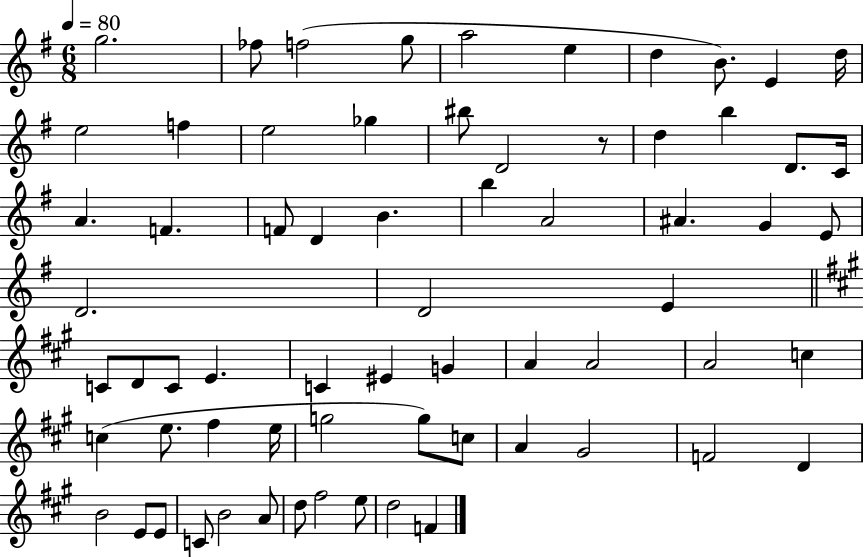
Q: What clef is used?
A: treble